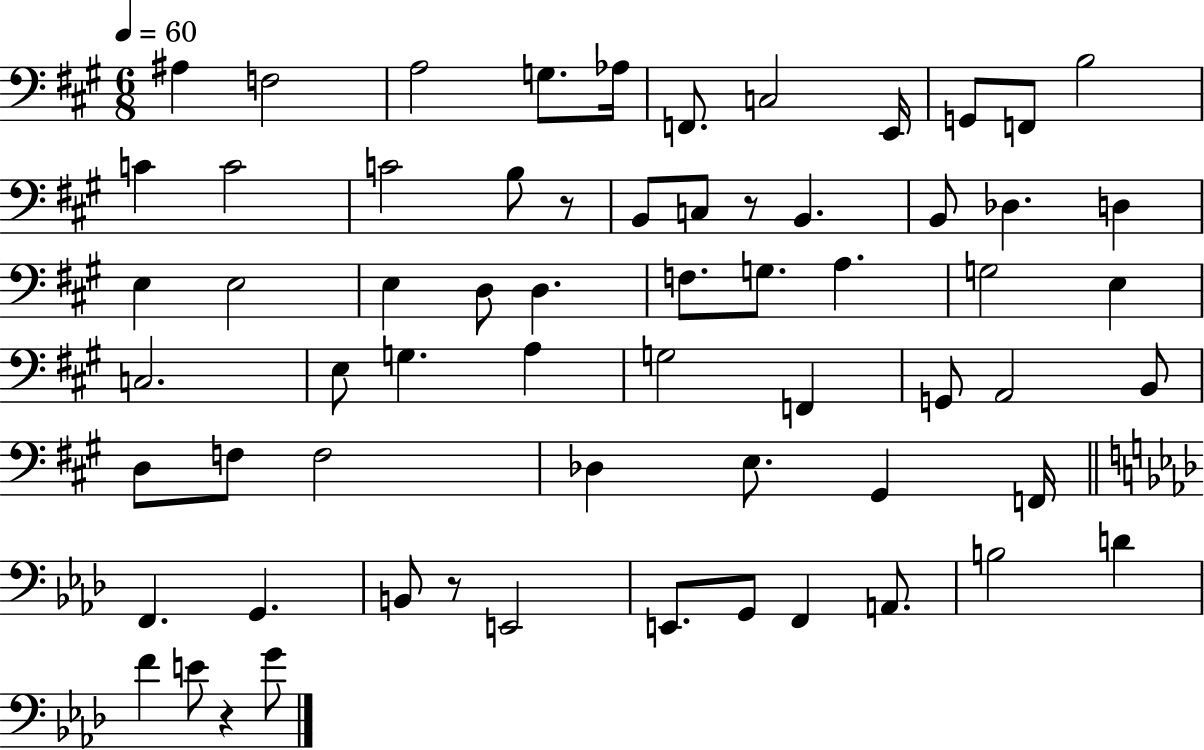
A#3/q F3/h A3/h G3/e. Ab3/s F2/e. C3/h E2/s G2/e F2/e B3/h C4/q C4/h C4/h B3/e R/e B2/e C3/e R/e B2/q. B2/e Db3/q. D3/q E3/q E3/h E3/q D3/e D3/q. F3/e. G3/e. A3/q. G3/h E3/q C3/h. E3/e G3/q. A3/q G3/h F2/q G2/e A2/h B2/e D3/e F3/e F3/h Db3/q E3/e. G#2/q F2/s F2/q. G2/q. B2/e R/e E2/h E2/e. G2/e F2/q A2/e. B3/h D4/q F4/q E4/e R/q G4/e